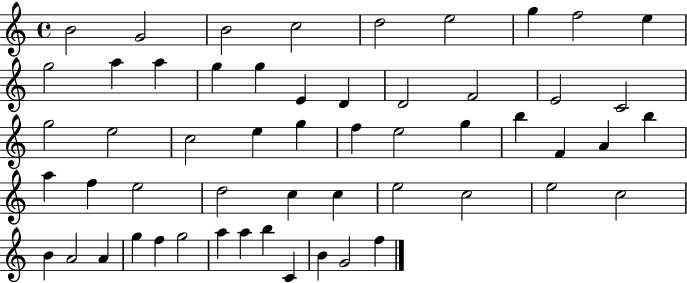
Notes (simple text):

B4/h G4/h B4/h C5/h D5/h E5/h G5/q F5/h E5/q G5/h A5/q A5/q G5/q G5/q E4/q D4/q D4/h F4/h E4/h C4/h G5/h E5/h C5/h E5/q G5/q F5/q E5/h G5/q B5/q F4/q A4/q B5/q A5/q F5/q E5/h D5/h C5/q C5/q E5/h C5/h E5/h C5/h B4/q A4/h A4/q G5/q F5/q G5/h A5/q A5/q B5/q C4/q B4/q G4/h F5/q